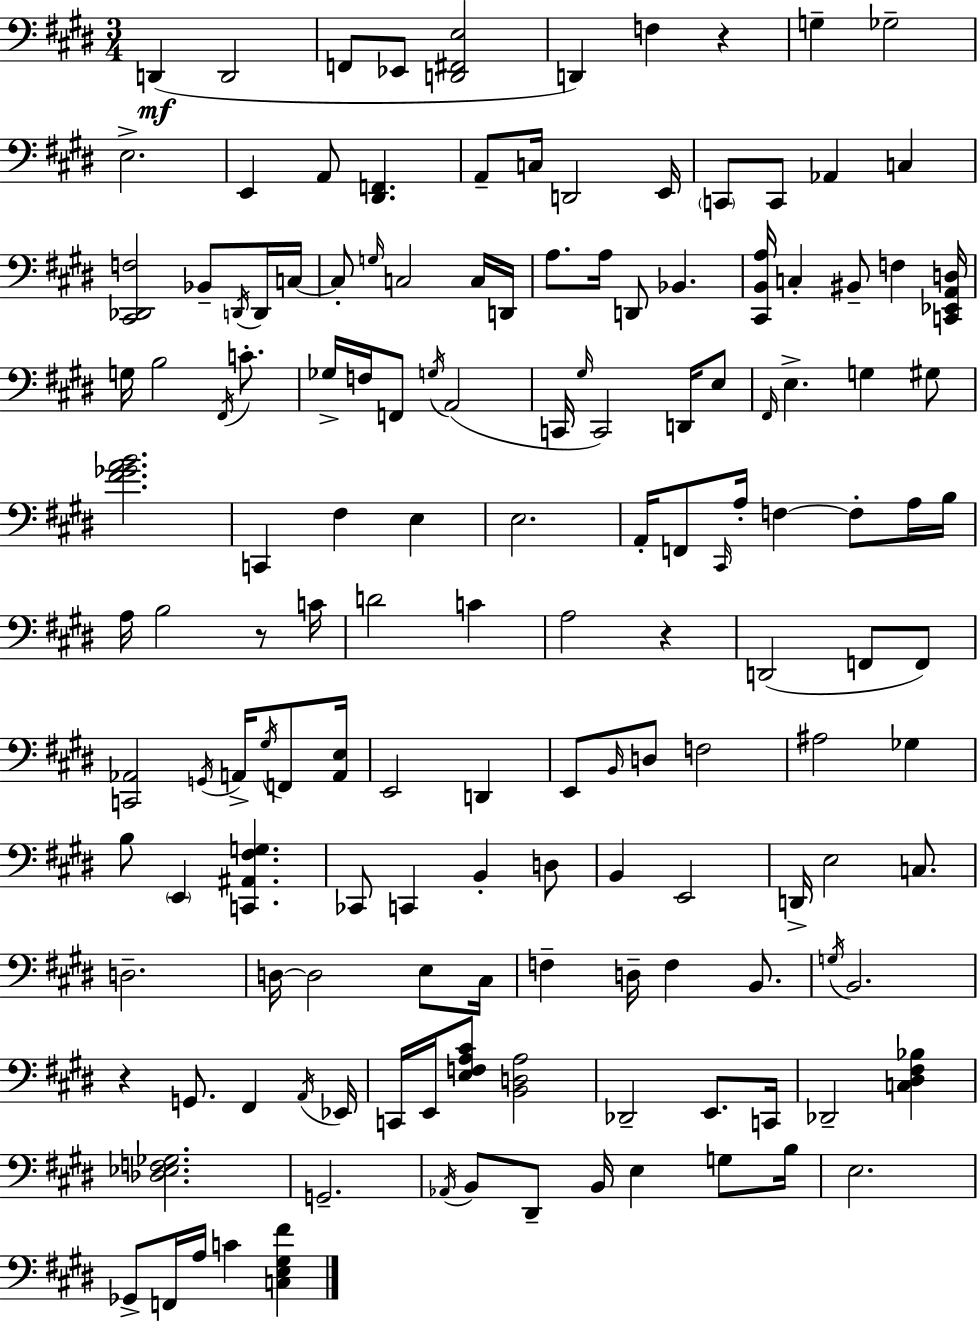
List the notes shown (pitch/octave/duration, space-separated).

D2/q D2/h F2/e Eb2/e [D2,F#2,E3]/h D2/q F3/q R/q G3/q Gb3/h E3/h. E2/q A2/e [D#2,F2]/q. A2/e C3/s D2/h E2/s C2/e C2/e Ab2/q C3/q [C#2,Db2,F3]/h Bb2/e {D2/s} D2/s C3/s C3/e {G3/s} C3/h C3/s D2/s A3/e. A3/s D2/e Bb2/q. [C#2,B2,A3]/s C3/q B#2/e F3/q [C2,Eb2,A2,D3]/s G3/s B3/h {F#2/s} C4/e. Gb3/s F3/s F2/e {G3/s} A2/h C2/s {G#3/s} C2/h D2/s E3/e {F#2/s} E3/q. G3/q G#3/e [F#4,Gb4,A4,B4]/h. C2/q F#3/q E3/q E3/h. A2/s F2/e {C#2/s} A3/s F3/q F3/e A3/s B3/s A3/s B3/h R/e C4/s D4/h C4/q A3/h R/q D2/h F2/e F2/e [C2,Ab2]/h {G2/s} A2/s {G#3/s} F2/e [A2,E3]/s E2/h D2/q E2/e {B2/s} D3/e F3/h A#3/h Gb3/q B3/e E2/q [C2,A#2,F#3,G3]/q. Cb2/e C2/q B2/q D3/e B2/q E2/h D2/s E3/h C3/e. D3/h. D3/s D3/h E3/e C#3/s F3/q D3/s F3/q B2/e. {G3/s} B2/h. R/q G2/e. F#2/q {A2/s} Eb2/s C2/s E2/s [E3,F3,A3,C#4]/e [B2,D3,A3]/h Db2/h E2/e. C2/s Db2/h [C3,D#3,F#3,Bb3]/q [Db3,Eb3,F3,Gb3]/h. G2/h. {Ab2/s} B2/e D#2/e B2/s E3/q G3/e B3/s E3/h. Gb2/e F2/s A3/s C4/q [C3,E3,G#3,F#4]/q